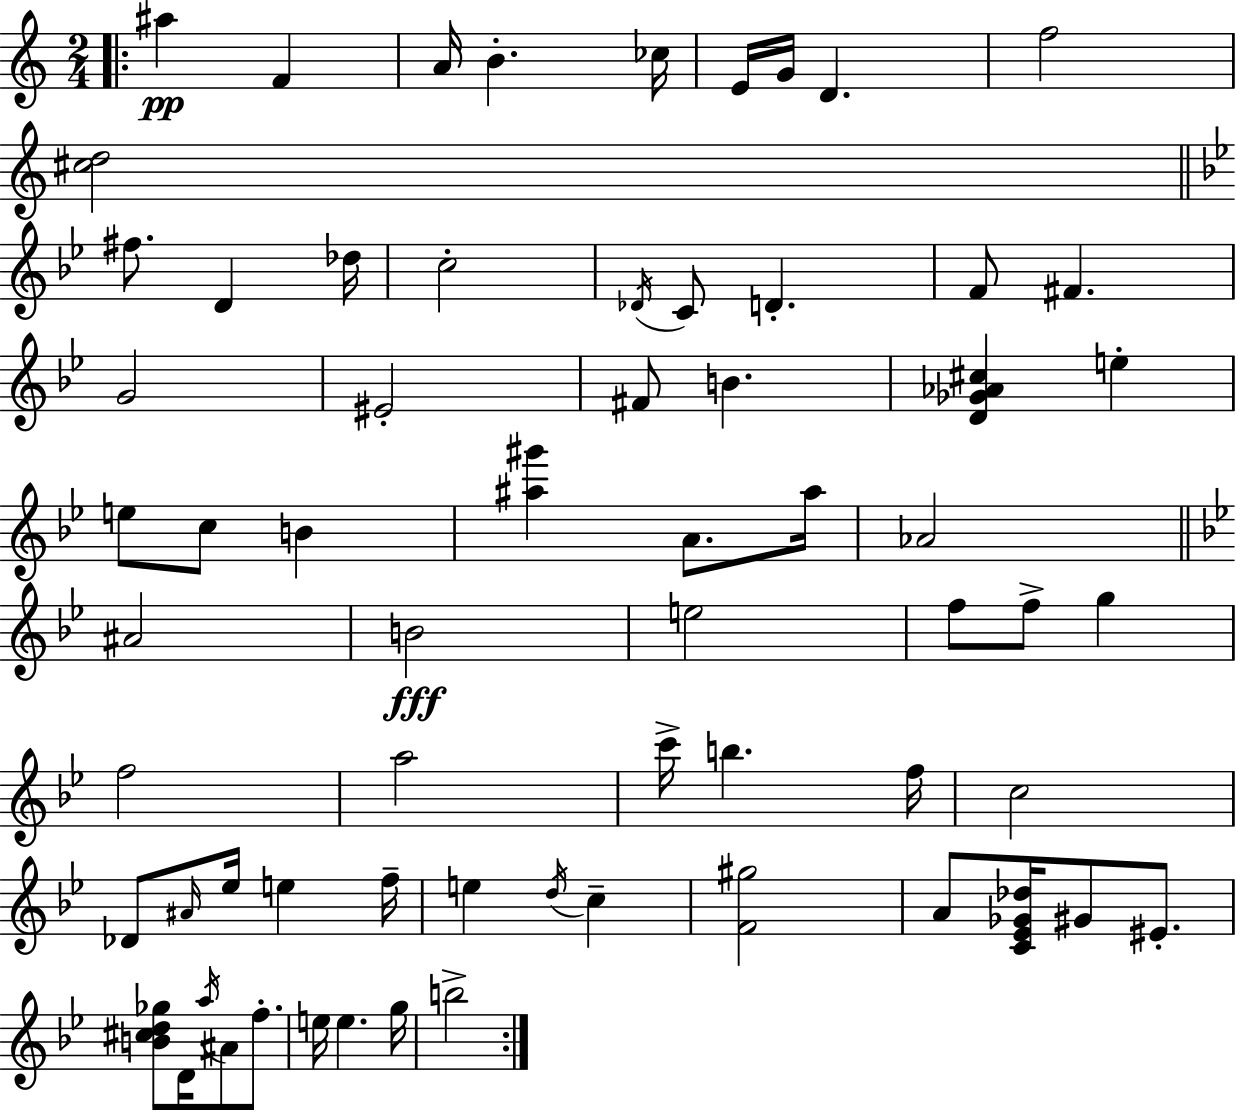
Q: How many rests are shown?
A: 0